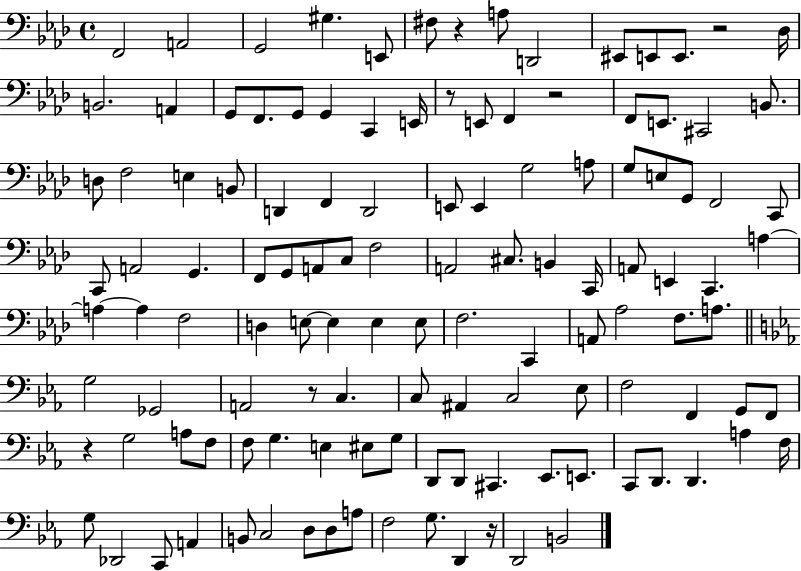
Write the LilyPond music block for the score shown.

{
  \clef bass
  \time 4/4
  \defaultTimeSignature
  \key aes \major
  f,2 a,2 | g,2 gis4. e,8 | fis8 r4 a8 d,2 | eis,8 e,8 e,8. r2 des16 | \break b,2. a,4 | g,8 f,8. g,8 g,4 c,4 e,16 | r8 e,8 f,4 r2 | f,8 e,8. cis,2 b,8. | \break d8 f2 e4 b,8 | d,4 f,4 d,2 | e,8 e,4 g2 a8 | g8 e8 g,8 f,2 c,8 | \break c,8 a,2 g,4. | f,8 g,8 a,8 c8 f2 | a,2 cis8. b,4 c,16 | a,8 e,4 c,4. a4~ | \break a4~ a4 f2 | d4 e8~ e4 e4 e8 | f2. c,4 | a,8 aes2 f8. a8. | \break \bar "||" \break \key ees \major g2 ges,2 | a,2 r8 c4. | c8 ais,4 c2 ees8 | f2 f,4 g,8 f,8 | \break r4 g2 a8 f8 | f8 g4. e4 eis8 g8 | d,8 d,8 cis,4. ees,8. e,8. | c,8 d,8. d,4. a4 f16 | \break g8 des,2 c,8 a,4 | b,8 c2 d8 d8 a8 | f2 g8. d,4 r16 | d,2 b,2 | \break \bar "|."
}